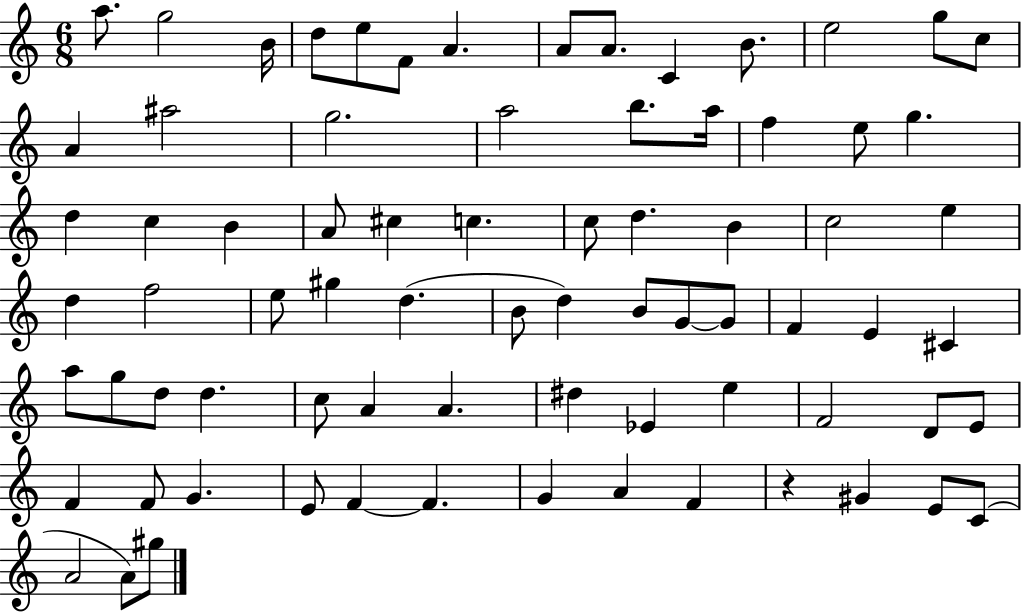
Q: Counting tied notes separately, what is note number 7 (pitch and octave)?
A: A4